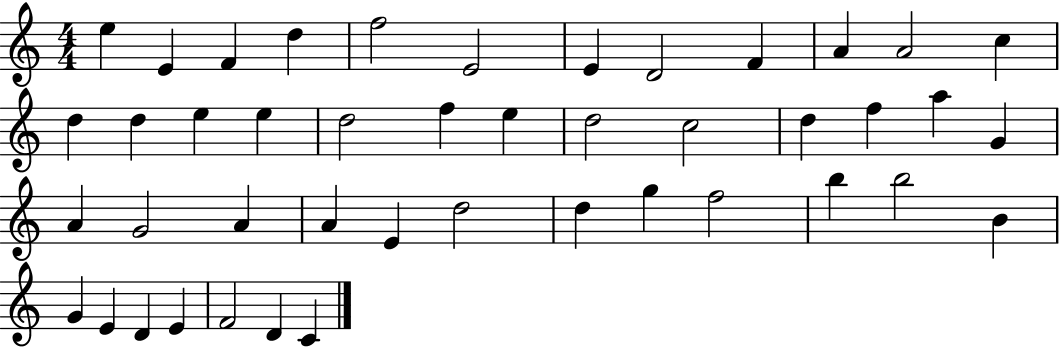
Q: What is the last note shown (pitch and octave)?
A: C4